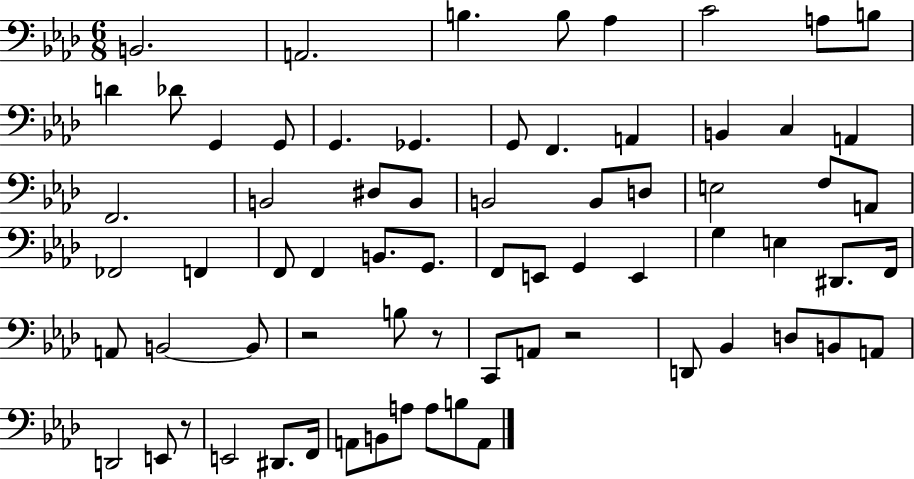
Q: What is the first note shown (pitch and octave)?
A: B2